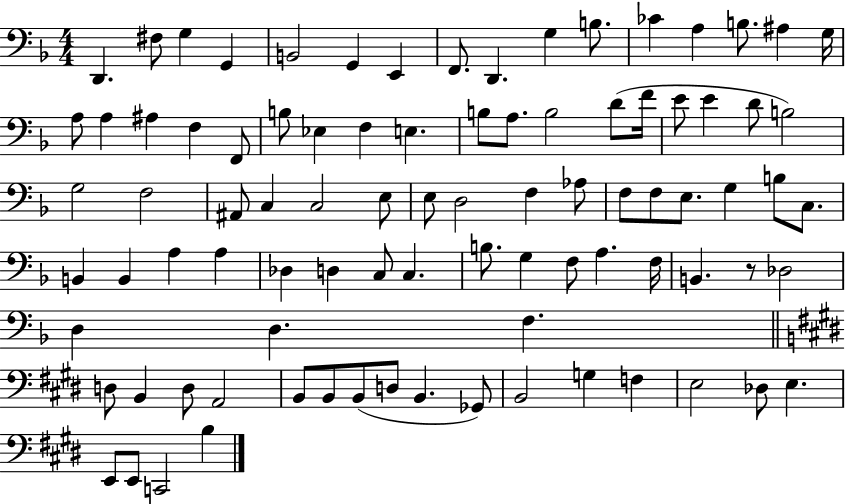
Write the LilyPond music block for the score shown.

{
  \clef bass
  \numericTimeSignature
  \time 4/4
  \key f \major
  d,4. fis8 g4 g,4 | b,2 g,4 e,4 | f,8. d,4. g4 b8. | ces'4 a4 b8. ais4 g16 | \break a8 a4 ais4 f4 f,8 | b8 ees4 f4 e4. | b8 a8. b2 d'8( f'16 | e'8 e'4 d'8 b2) | \break g2 f2 | ais,8 c4 c2 e8 | e8 d2 f4 aes8 | f8 f8 e8. g4 b8 c8. | \break b,4 b,4 a4 a4 | des4 d4 c8 c4. | b8. g4 f8 a4. f16 | b,4. r8 des2 | \break d4 d4. f4. | \bar "||" \break \key e \major d8 b,4 d8 a,2 | b,8 b,8 b,8( d8 b,4. ges,8) | b,2 g4 f4 | e2 des8 e4. | \break e,8 e,8 c,2 b4 | \bar "|."
}